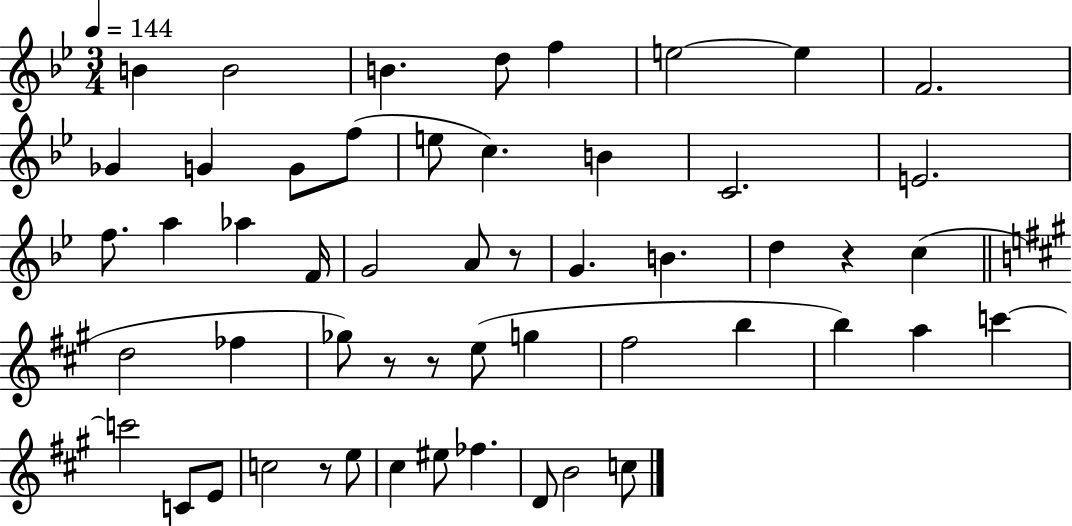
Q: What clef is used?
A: treble